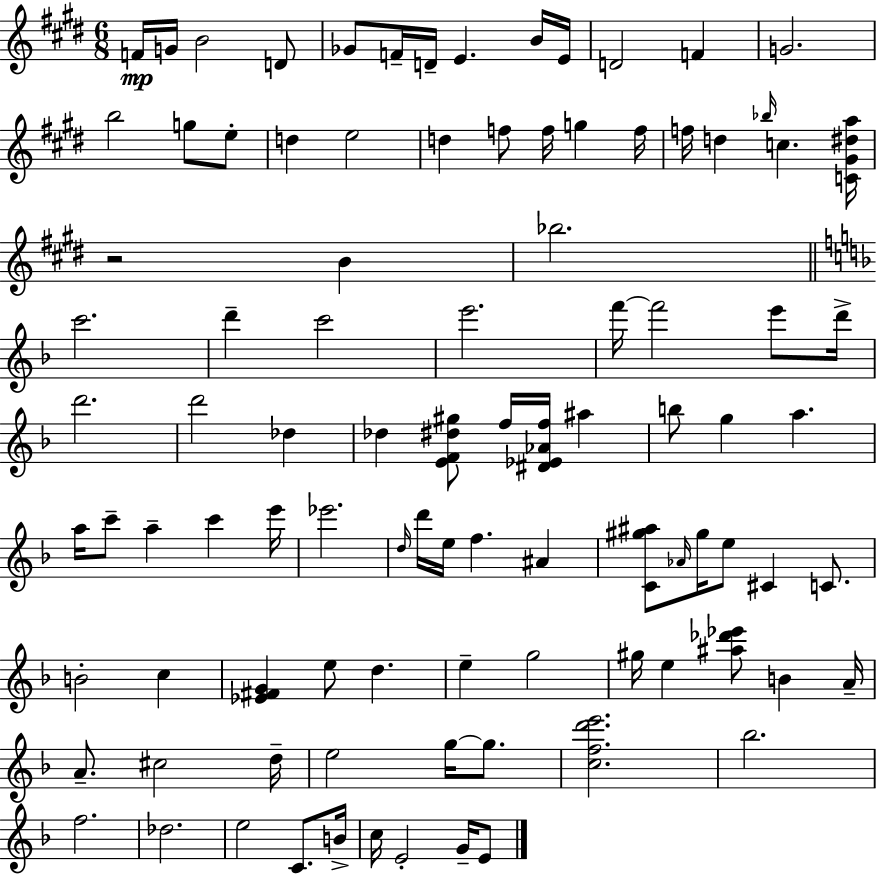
F4/s G4/s B4/h D4/e Gb4/e F4/s D4/s E4/q. B4/s E4/s D4/h F4/q G4/h. B5/h G5/e E5/e D5/q E5/h D5/q F5/e F5/s G5/q F5/s F5/s D5/q {Bb5/s} C5/q. [C4,G#4,D#5,A5]/s R/h B4/q Bb5/h. C6/h. D6/q C6/h E6/h. F6/s F6/h E6/e D6/s D6/h. D6/h Db5/q Db5/q [E4,F4,D#5,G#5]/e F5/s [D#4,Eb4,Ab4,F5]/s A#5/q B5/e G5/q A5/q. A5/s C6/e A5/q C6/q E6/s Eb6/h. {D5/s} D6/s E5/s F5/q. A#4/q [C4,G#5,A#5]/e {Ab4/s} G#5/s E5/e C#4/q C4/e. B4/h C5/q [Eb4,F#4,G4]/q E5/e D5/q. E5/q G5/h G#5/s E5/q [A#5,Db6,Eb6]/e B4/q A4/s A4/e. C#5/h D5/s E5/h G5/s G5/e. [C5,F5,D6,E6]/h. Bb5/h. F5/h. Db5/h. E5/h C4/e. B4/s C5/s E4/h G4/s E4/e